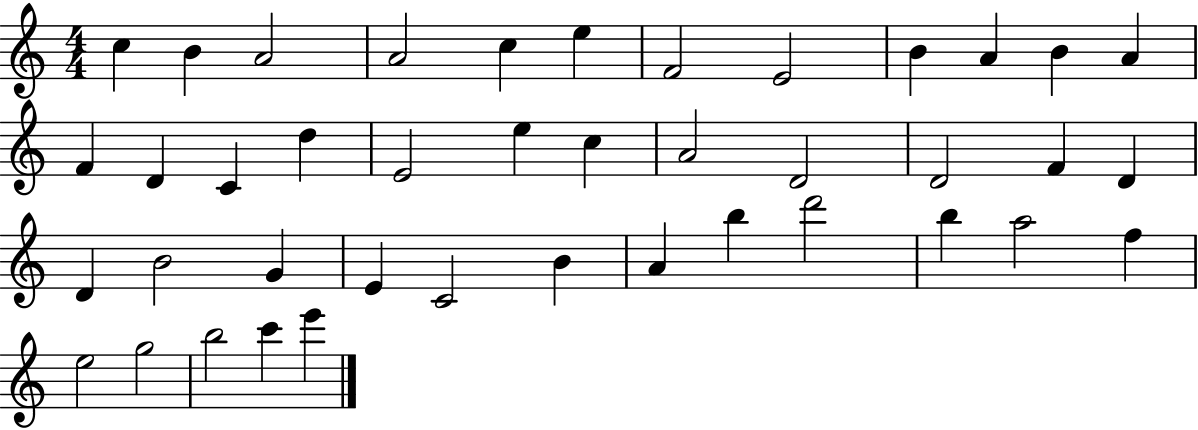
C5/q B4/q A4/h A4/h C5/q E5/q F4/h E4/h B4/q A4/q B4/q A4/q F4/q D4/q C4/q D5/q E4/h E5/q C5/q A4/h D4/h D4/h F4/q D4/q D4/q B4/h G4/q E4/q C4/h B4/q A4/q B5/q D6/h B5/q A5/h F5/q E5/h G5/h B5/h C6/q E6/q